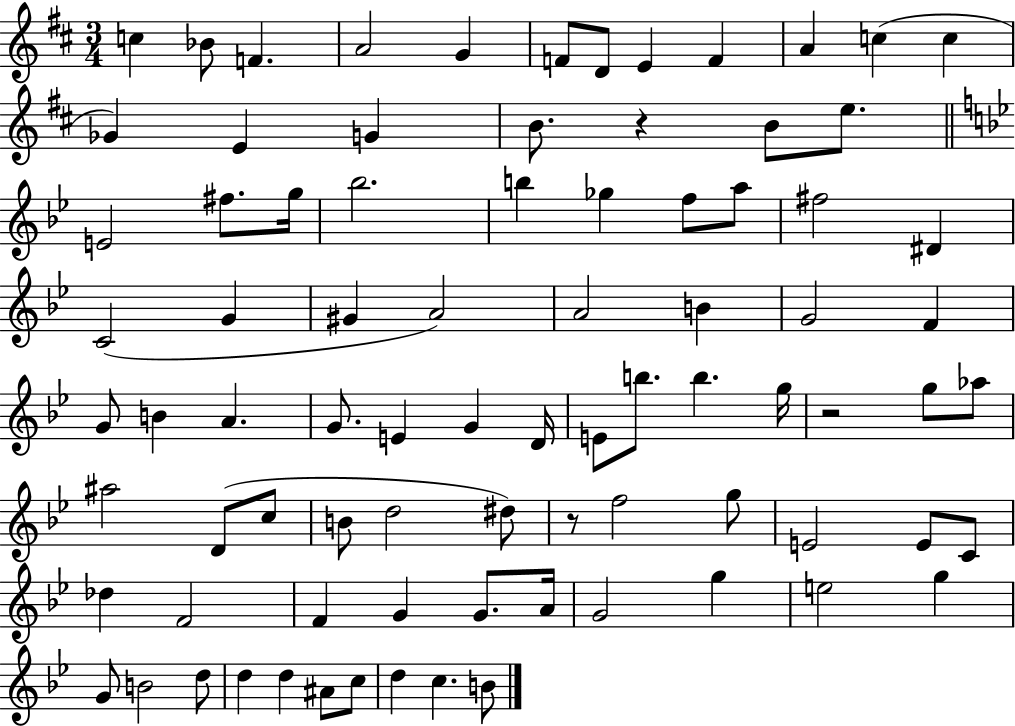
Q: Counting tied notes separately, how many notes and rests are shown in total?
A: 83